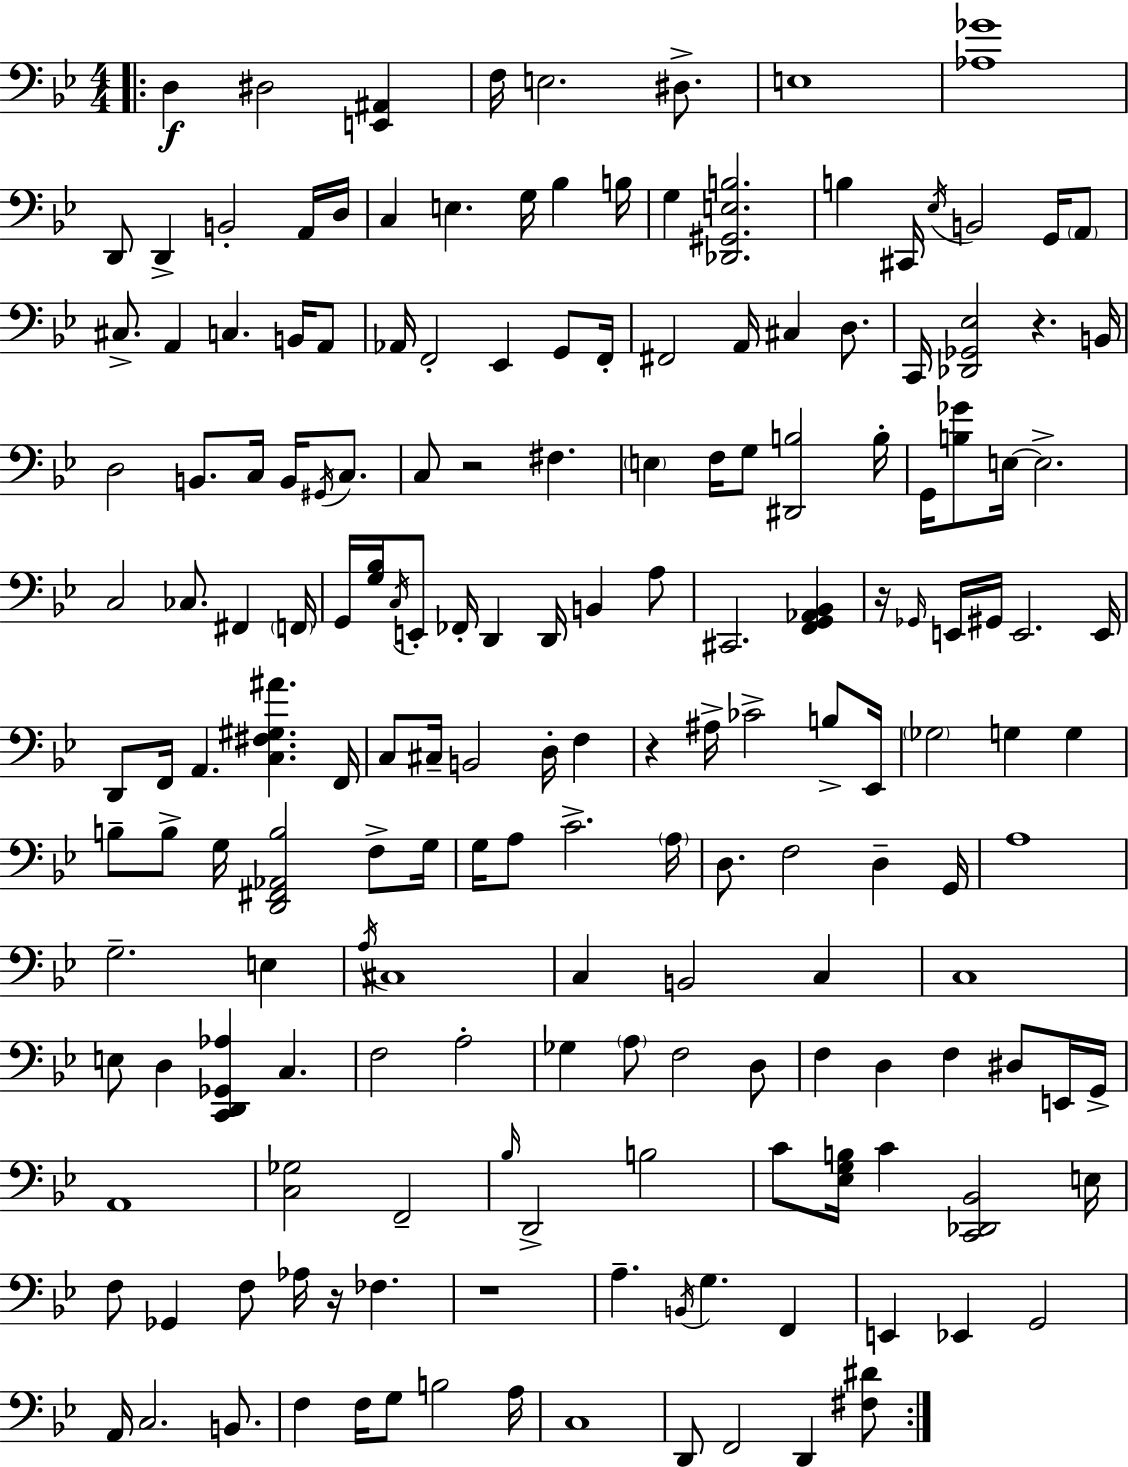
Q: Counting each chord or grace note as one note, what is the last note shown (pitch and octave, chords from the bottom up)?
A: [F#3,D#4]